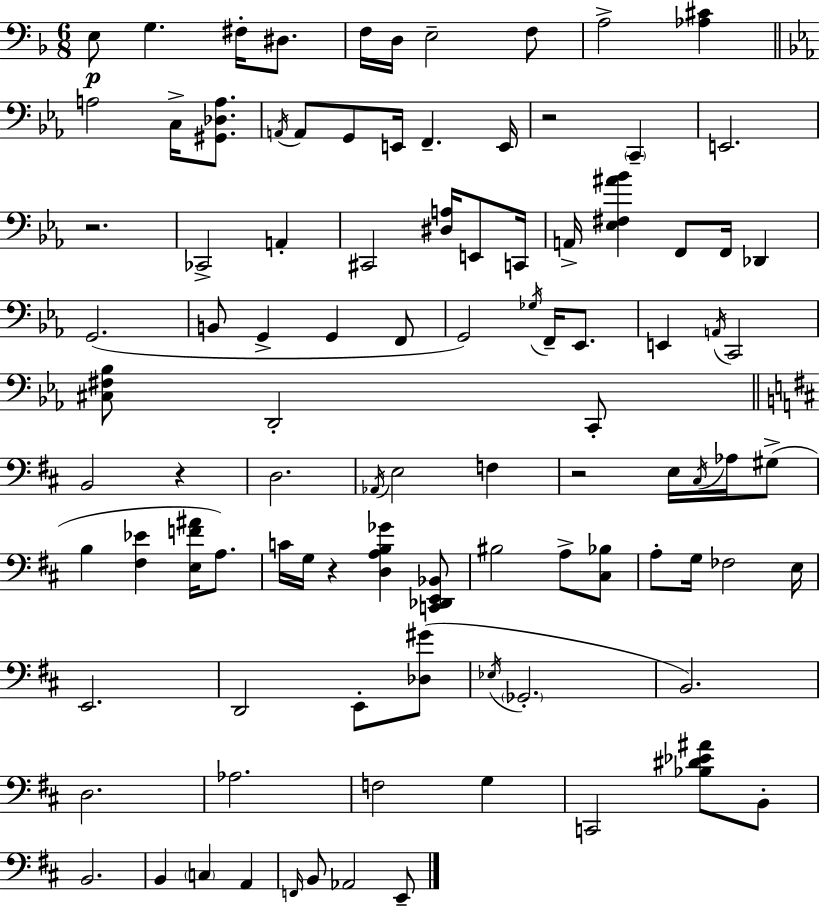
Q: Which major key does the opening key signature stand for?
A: F major